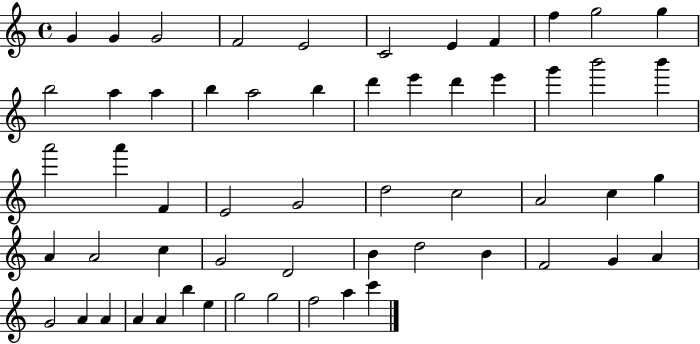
G4/q G4/q G4/h F4/h E4/h C4/h E4/q F4/q F5/q G5/h G5/q B5/h A5/q A5/q B5/q A5/h B5/q D6/q E6/q D6/q E6/q G6/q B6/h B6/q A6/h A6/q F4/q E4/h G4/h D5/h C5/h A4/h C5/q G5/q A4/q A4/h C5/q G4/h D4/h B4/q D5/h B4/q F4/h G4/q A4/q G4/h A4/q A4/q A4/q A4/q B5/q E5/q G5/h G5/h F5/h A5/q C6/q